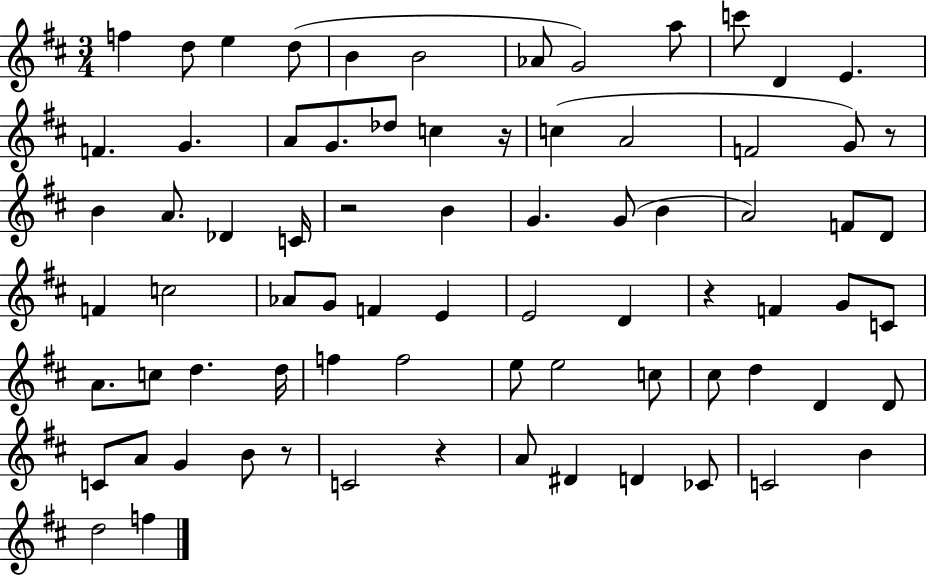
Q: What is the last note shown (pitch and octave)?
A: F5